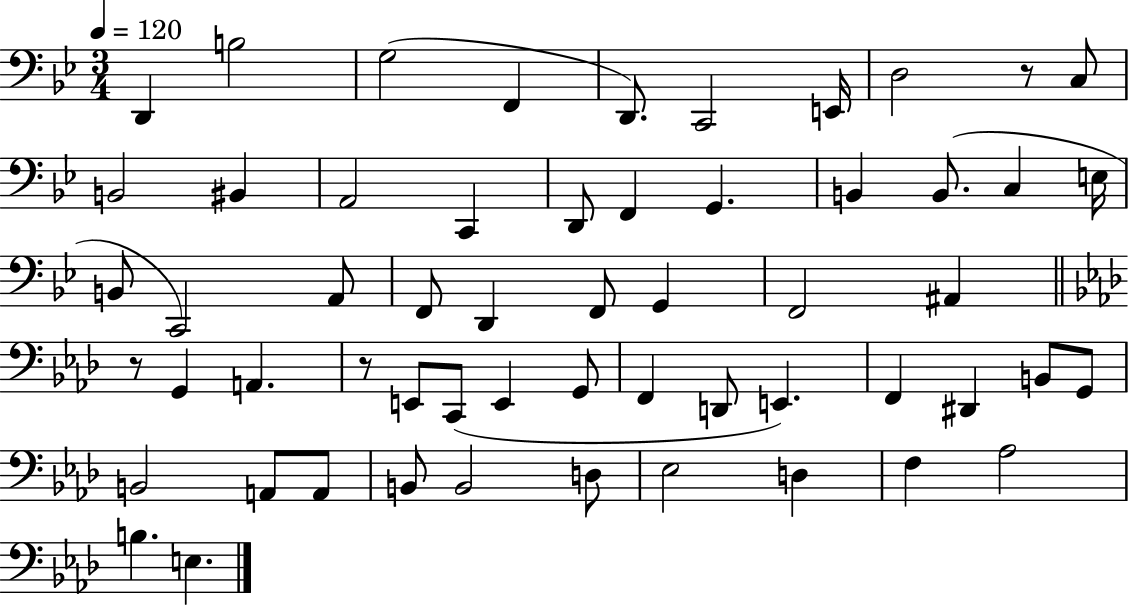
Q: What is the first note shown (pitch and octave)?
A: D2